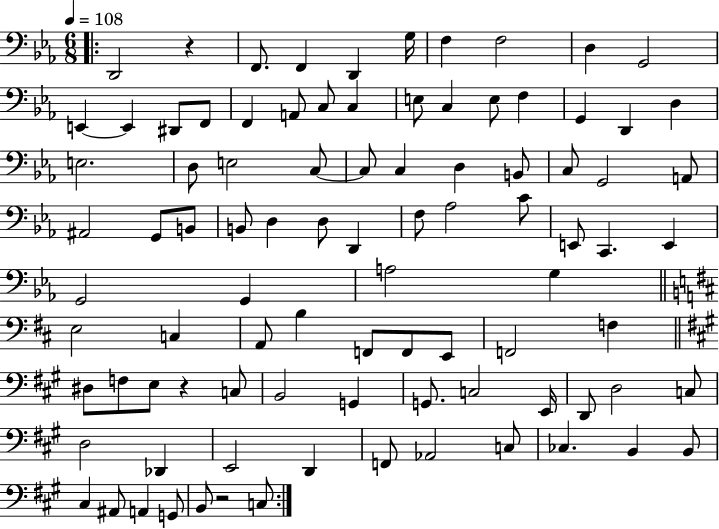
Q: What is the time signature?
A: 6/8